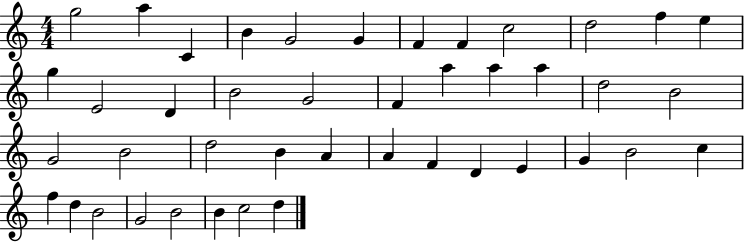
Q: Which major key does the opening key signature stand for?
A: C major